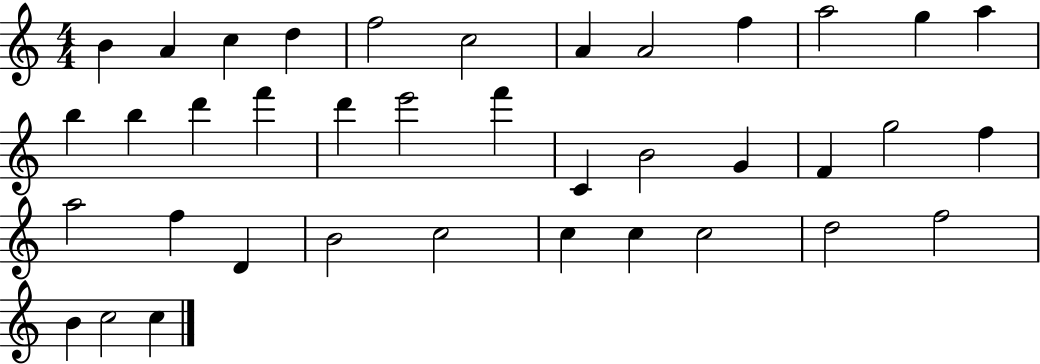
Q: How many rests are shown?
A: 0